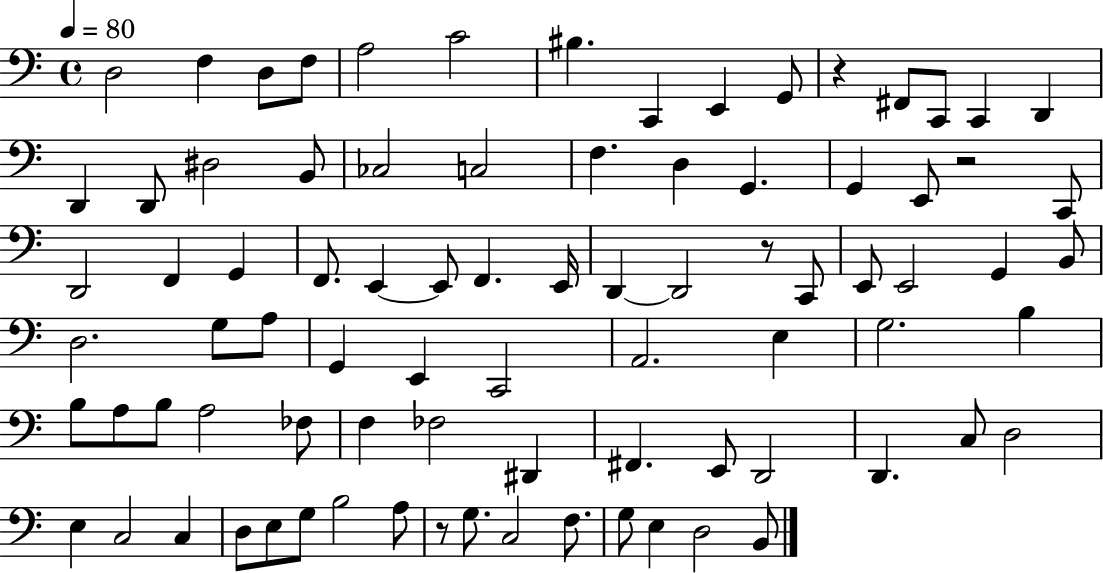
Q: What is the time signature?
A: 4/4